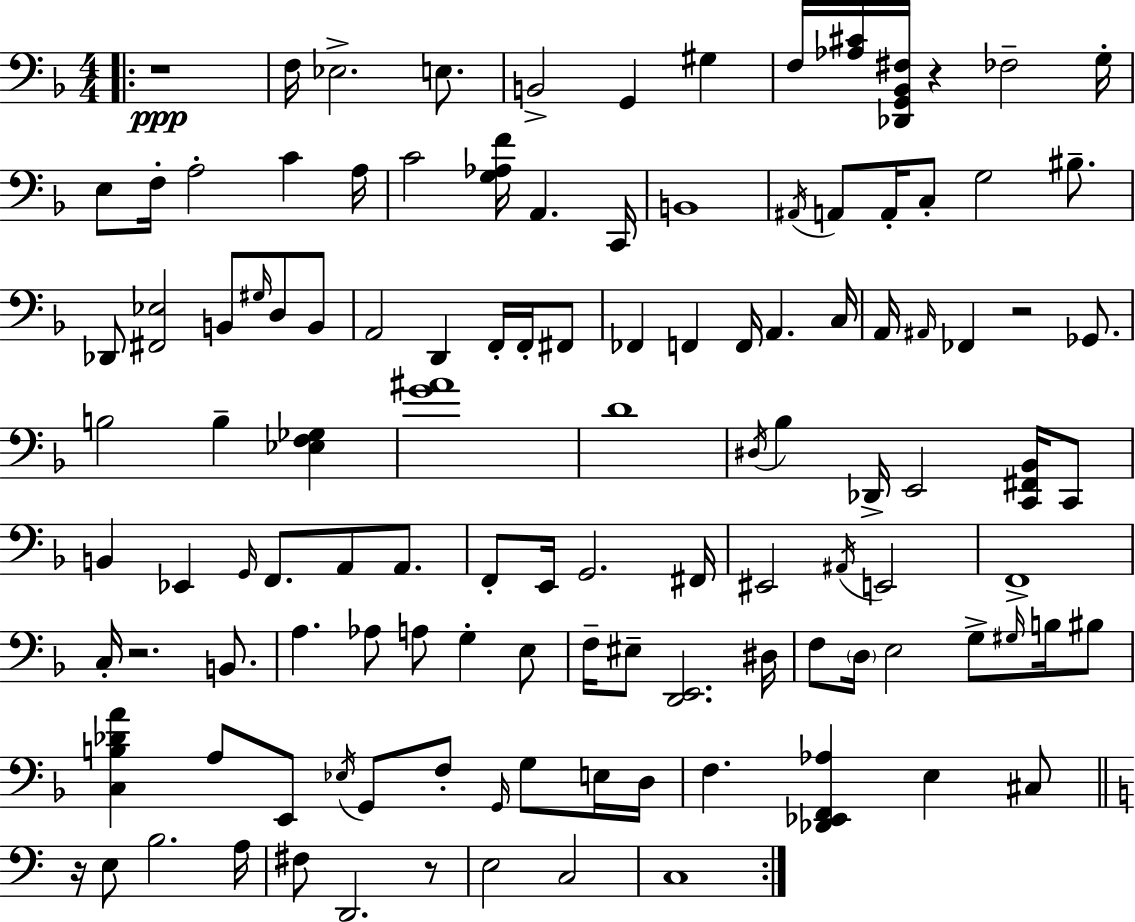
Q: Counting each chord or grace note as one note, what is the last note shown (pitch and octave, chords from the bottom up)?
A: C3